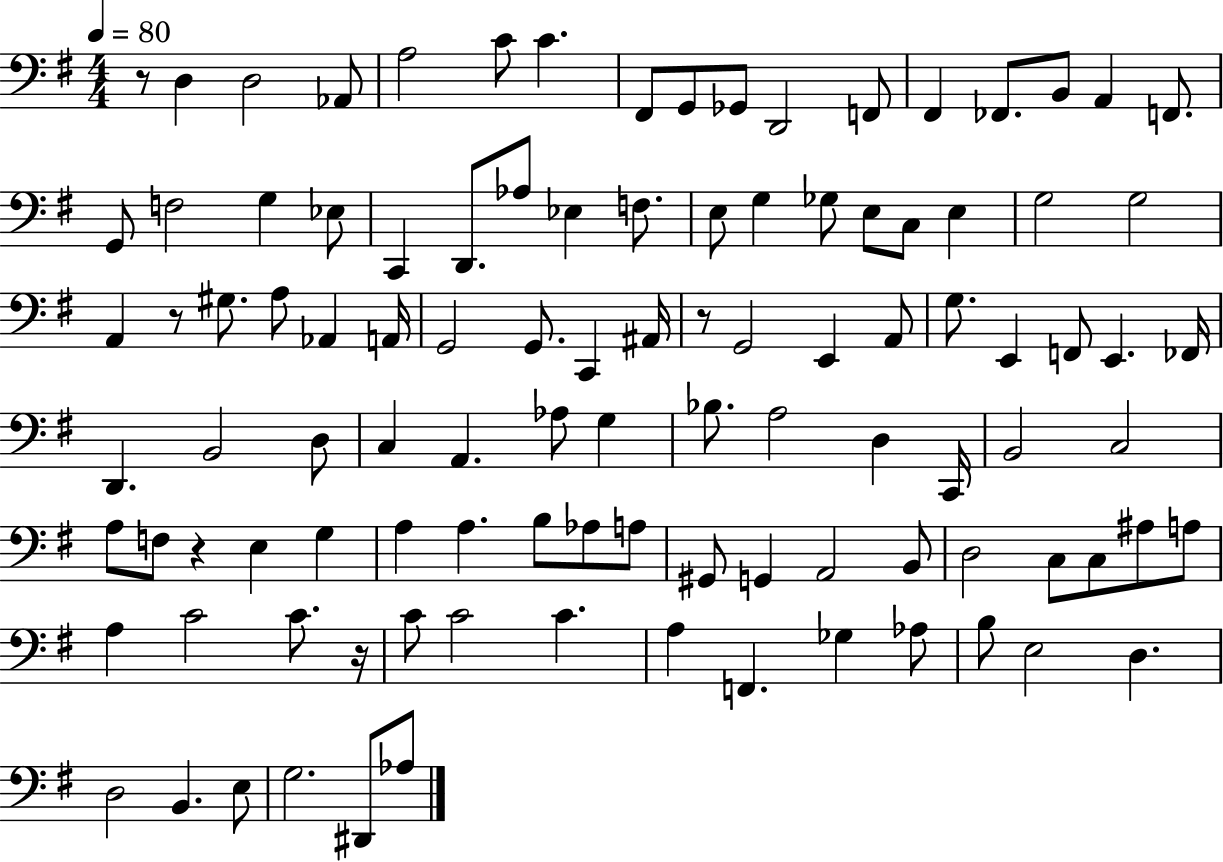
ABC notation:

X:1
T:
M:4/4
L:1/8
Q:1/4=80
K:G clef=bass
z D,2 D,4 _A,, | A,4 C C3 | F,, G,, _G,, D,,4 =F,, | F,,2 _F,,3/2 B,, A,,2 =F,,3/2 |
G,, =F,4 G,2 _E, | C,,2 D,,3/2 _A, _E,2 =F,3/2 | E, G,2 _G, E, C, E,2 | G,4 G,4 |
A,,2 z ^G,3/2 A, _A,,2 =A,,/2 | G,,4 G,,3/2 C,,2 ^A,,/2 | z G,,4 E,,2 A,, | G,3/2 E,,2 =F,, E,,3 _F,,/2 |
D,,3 B,,4 D, | C,2 A,,3 _A, G,2 | _B,3/2 A,4 D,2 C,,/2 | B,,4 C,4 |
A, =F, z2 E,2 G,2 | A,2 A,3 B, _A, =A, | ^G,, =G,,2 A,,4 B,, | D,4 C, C, ^A, =A, |
A,2 C4 C3/2 z/2 | C C4 C3 | A,2 =F,,3 _G,2 _A, | B, E,4 D,3 |
D,4 B,,3 E, | G,6 ^D,, _A, |]